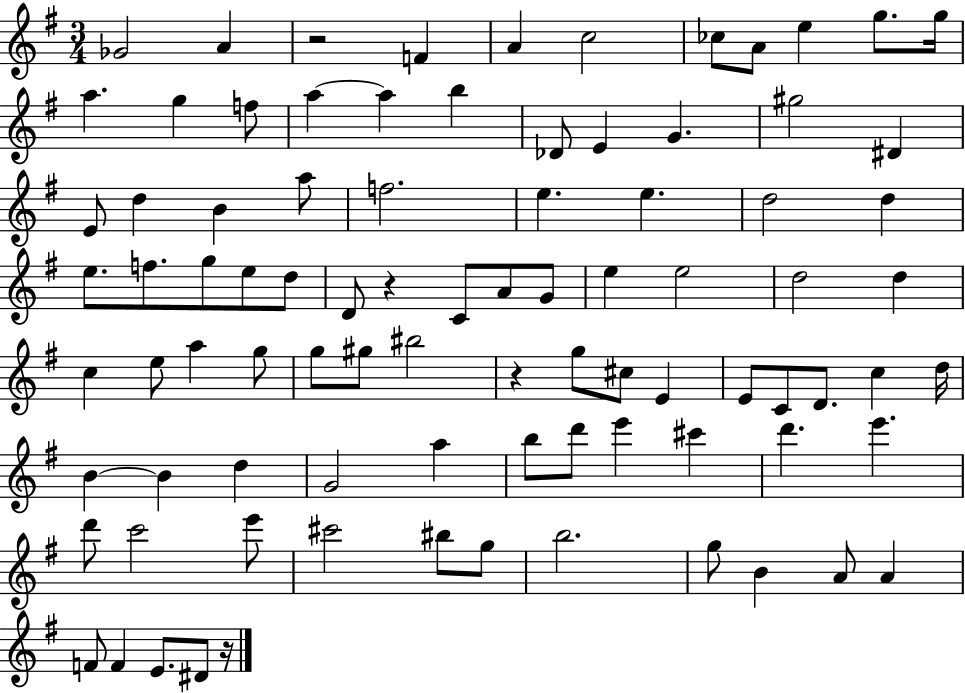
X:1
T:
M:3/4
L:1/8
K:G
_G4 A2 | z4 =F2 | A2 c4 | _c A e2 g3/2 g/2 |
a3 g2 =f | a2- a2 b2 | _D E2 G3 | ^g4 ^D2 |
E d2 B2 a | =f6 | e3 e3 | d4 d2 |
e3/2 =f3/2 g e d | D z2 C A G | e2 e4 | d4 d2 |
c2 e a2 g | g ^g ^b4 | z2 g ^c E2 | E C D3/2 c2 d/2 |
B2- B2 d2 | G4 a2 | b d' e'2 ^c'2 | d'3 e'3 |
d' c'4 e' | ^c'4 ^b g | b6 | g B2 A A2 |
=F =F2 E3/2 ^D z/2 |]